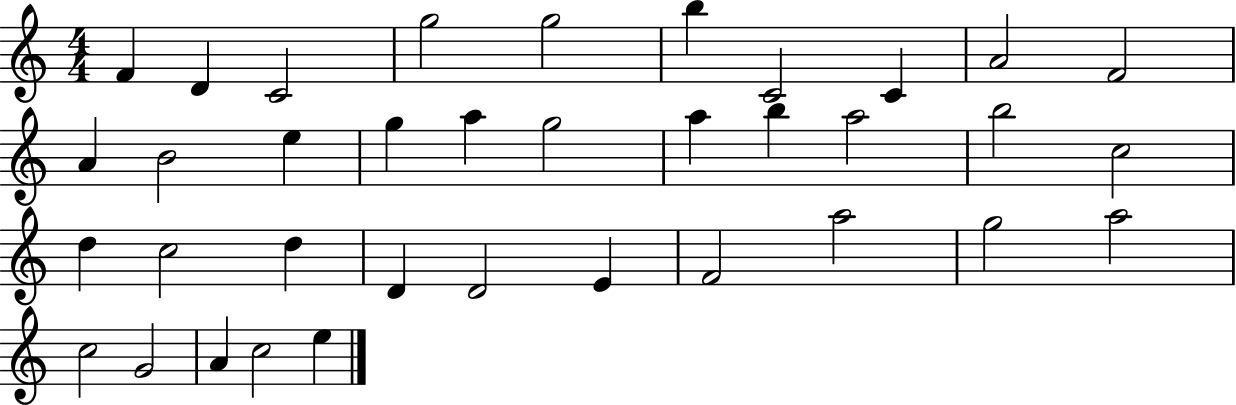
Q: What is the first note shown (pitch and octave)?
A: F4